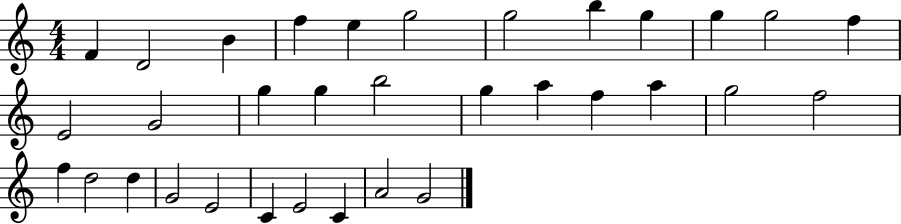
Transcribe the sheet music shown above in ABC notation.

X:1
T:
M:4/4
L:1/8
K:C
F2 D4 B2 | f2 e2 g4 | g4 b2 g2 | g2 g4 f2 |
E4 G4 | g2 g2 b4 | g2 a2 f2 a2 | g4 f4 |
f2 d4 d2 | G4 E4 | C2 E4 C2 | A4 G4 |]